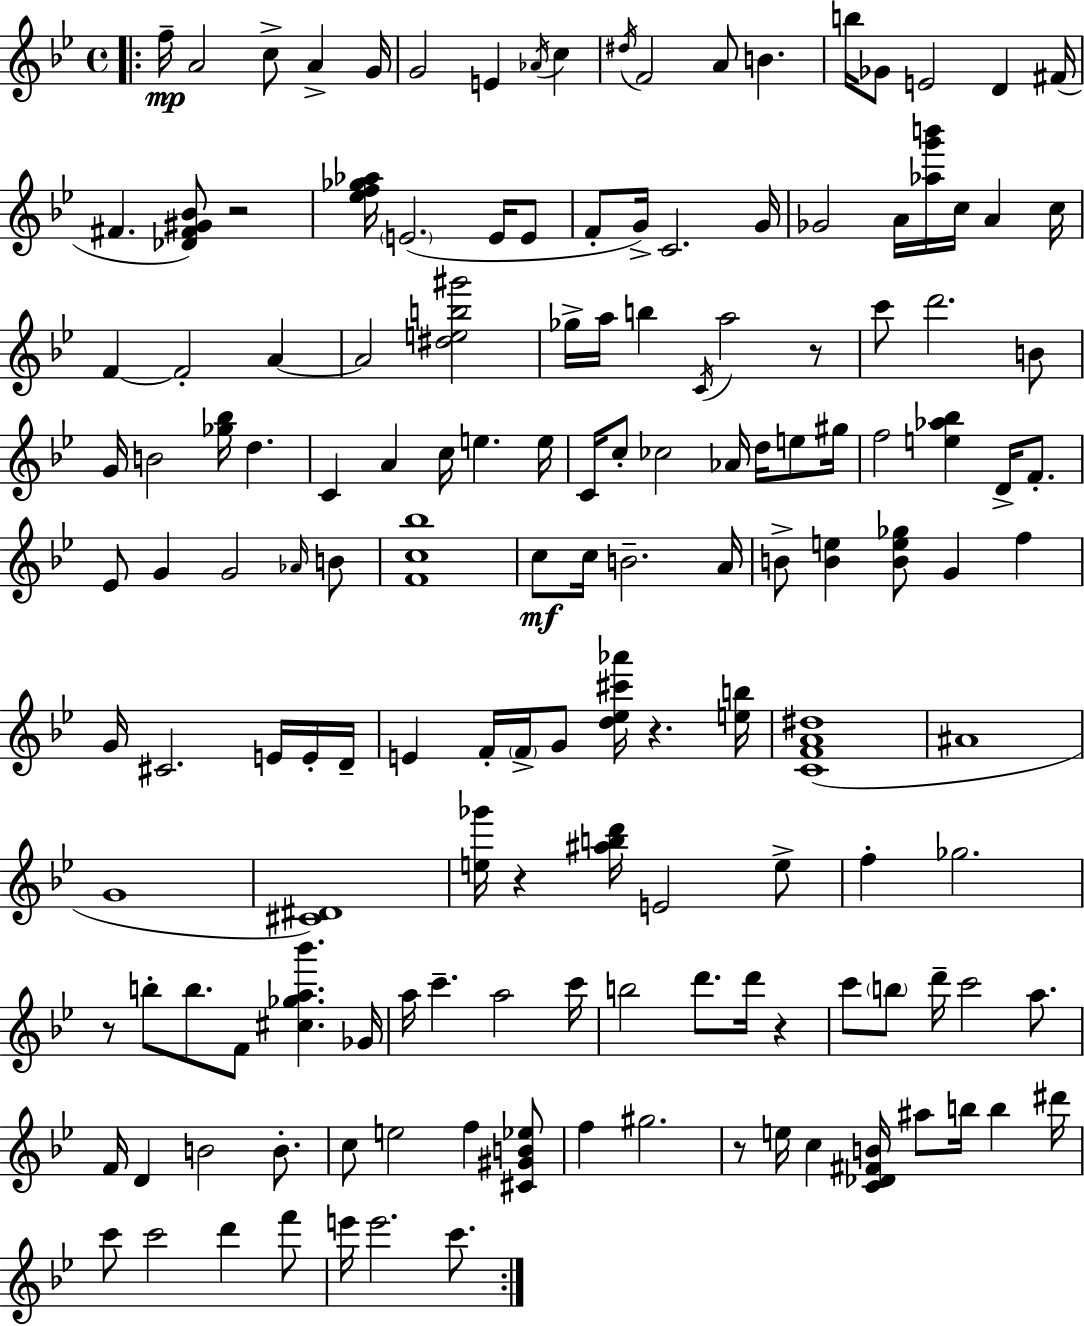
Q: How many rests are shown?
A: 7